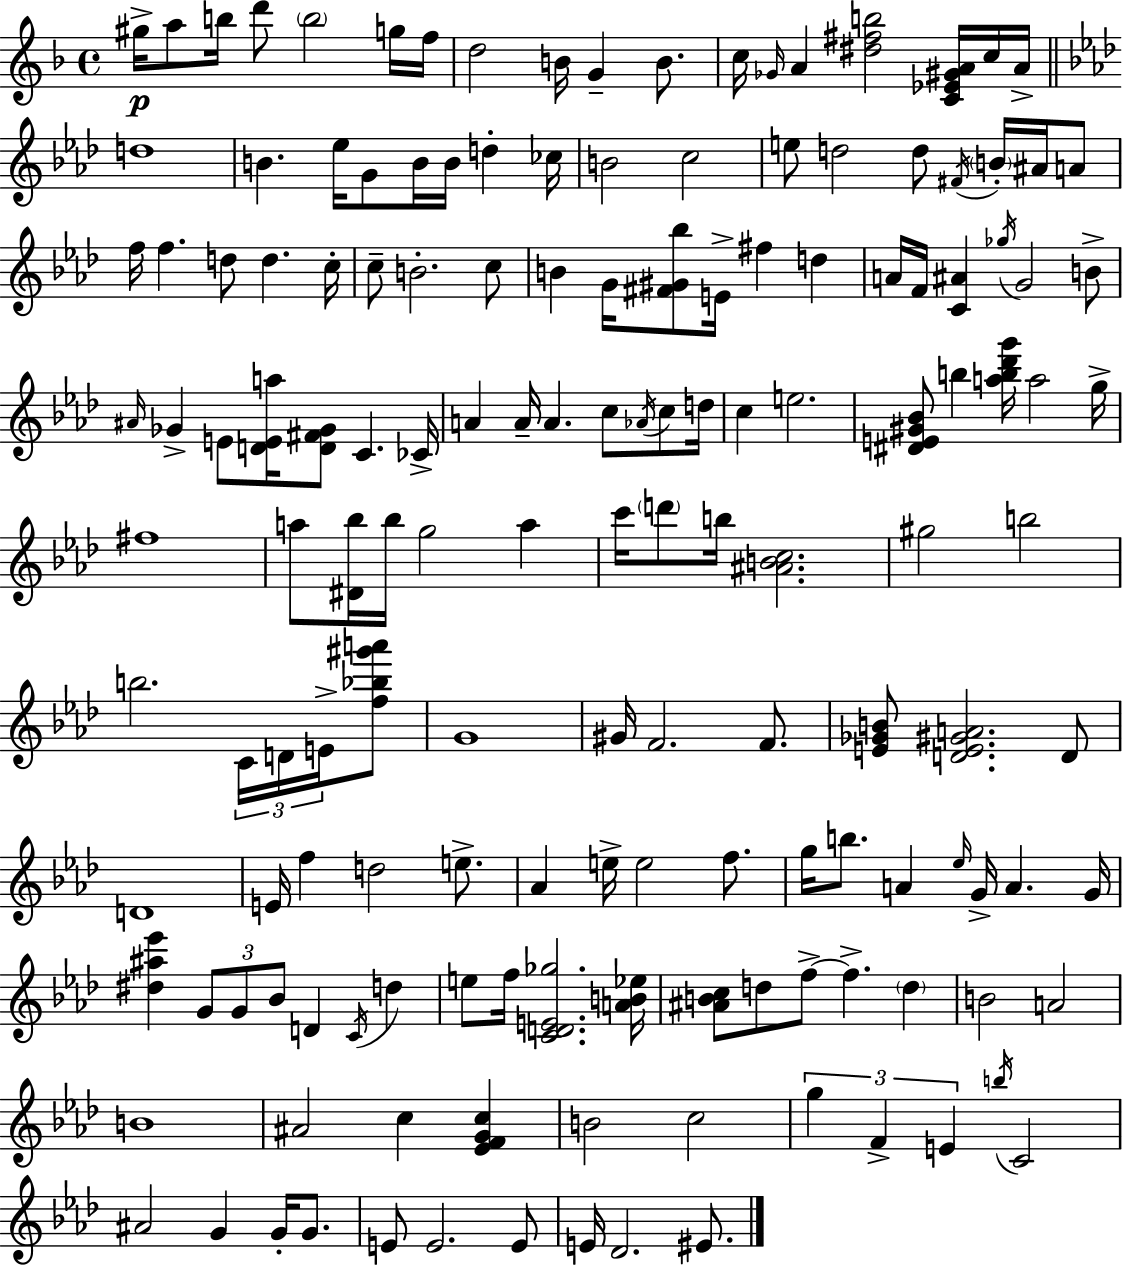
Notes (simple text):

G#5/s A5/e B5/s D6/e B5/h G5/s F5/s D5/h B4/s G4/q B4/e. C5/s {Gb4/s} A4/q [D#5,F#5,B5]/h [C4,Eb4,G#4,A4]/s C5/s A4/s D5/w B4/q. Eb5/s G4/e B4/s B4/s D5/q Cb5/s B4/h C5/h E5/e D5/h D5/e {F#4/s} B4/s A#4/s A4/e F5/s F5/q. D5/e D5/q. C5/s C5/e B4/h. C5/e B4/q G4/s [F#4,G#4,Bb5]/e E4/s F#5/q D5/q A4/s F4/s [C4,A#4]/q {Gb5/s} G4/h B4/e {A#4/s} Gb4/q E4/e [D4,E4,A5]/s [D4,F#4,Gb4]/e C4/q. Cb4/s A4/q A4/s A4/q. C5/e {Ab4/s} C5/e D5/s C5/q E5/h. [D#4,E4,G#4,Bb4]/e B5/q [A5,B5,Db6,G6]/s A5/h G5/s F#5/w A5/e [D#4,Bb5]/s Bb5/s G5/h A5/q C6/s D6/e B5/s [A#4,B4,C5]/h. G#5/h B5/h B5/h. 3(C4/s D4/s E4/s) [F5,Bb5,G#6,A6]/e G4/w G#4/s F4/h. F4/e. [E4,Gb4,B4]/e [D4,E4,G#4,A4]/h. D4/e D4/w E4/s F5/q D5/h E5/e. Ab4/q E5/s E5/h F5/e. G5/s B5/e. A4/q {Eb5/s} G4/s A4/q. G4/s [D#5,A#5,Eb6]/q 3(G4/e G4/e Bb4/e) D4/q {C4/s} D5/q E5/e F5/s [C4,D4,E4,Gb5]/h. [A4,B4,Eb5]/s [A#4,B4,C5]/e D5/e F5/e F5/q. D5/q B4/h A4/h B4/w A#4/h C5/q [Eb4,F4,G4,C5]/q B4/h C5/h 3(G5/q F4/q E4/q) {B5/s} C4/h A#4/h G4/q G4/s G4/e. E4/e E4/h. E4/e E4/s Db4/h. E#4/e.